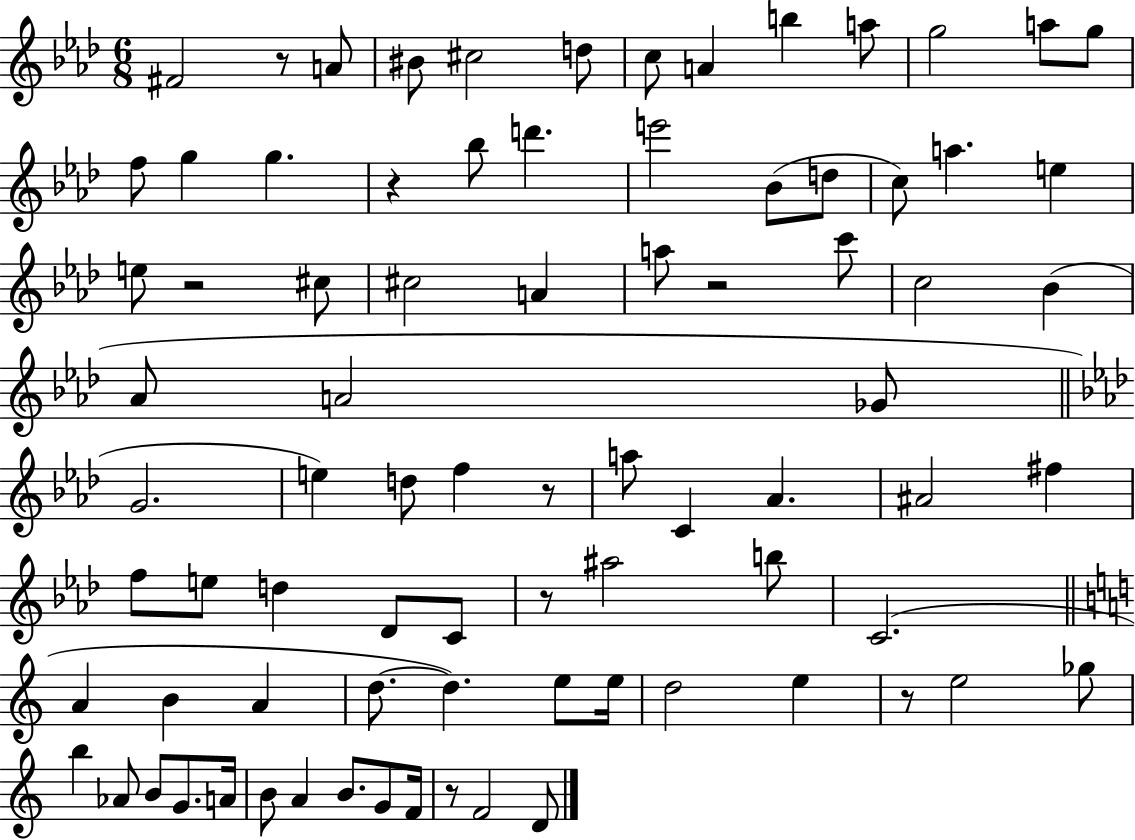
X:1
T:
M:6/8
L:1/8
K:Ab
^F4 z =A | ^B ^c4 =d | c =A2 =b2 =a | g4 =a g |
f g2 g3 | z2 b =d'3 | =e'4 (B =d | c) =a3 =e2 |
=e z4 ^c | ^c4 =A2 | =a z4 c' | c4 (B2 |
A =A4 _G ||
K:Ab
G6 | =e2) =d f2 z | =a C2 _A3 | ^A4 ^f2 |
f =e =d2 _D C | z ^a4 =b | (C6 ||
K:C
A2 B2 A2 | d3/2- d3) e e/2 | d4 e2 | z e4 _g |
b2 _A B G3/2 =A/2 | B A2 B3/2 G F/2 | z F4 D |]